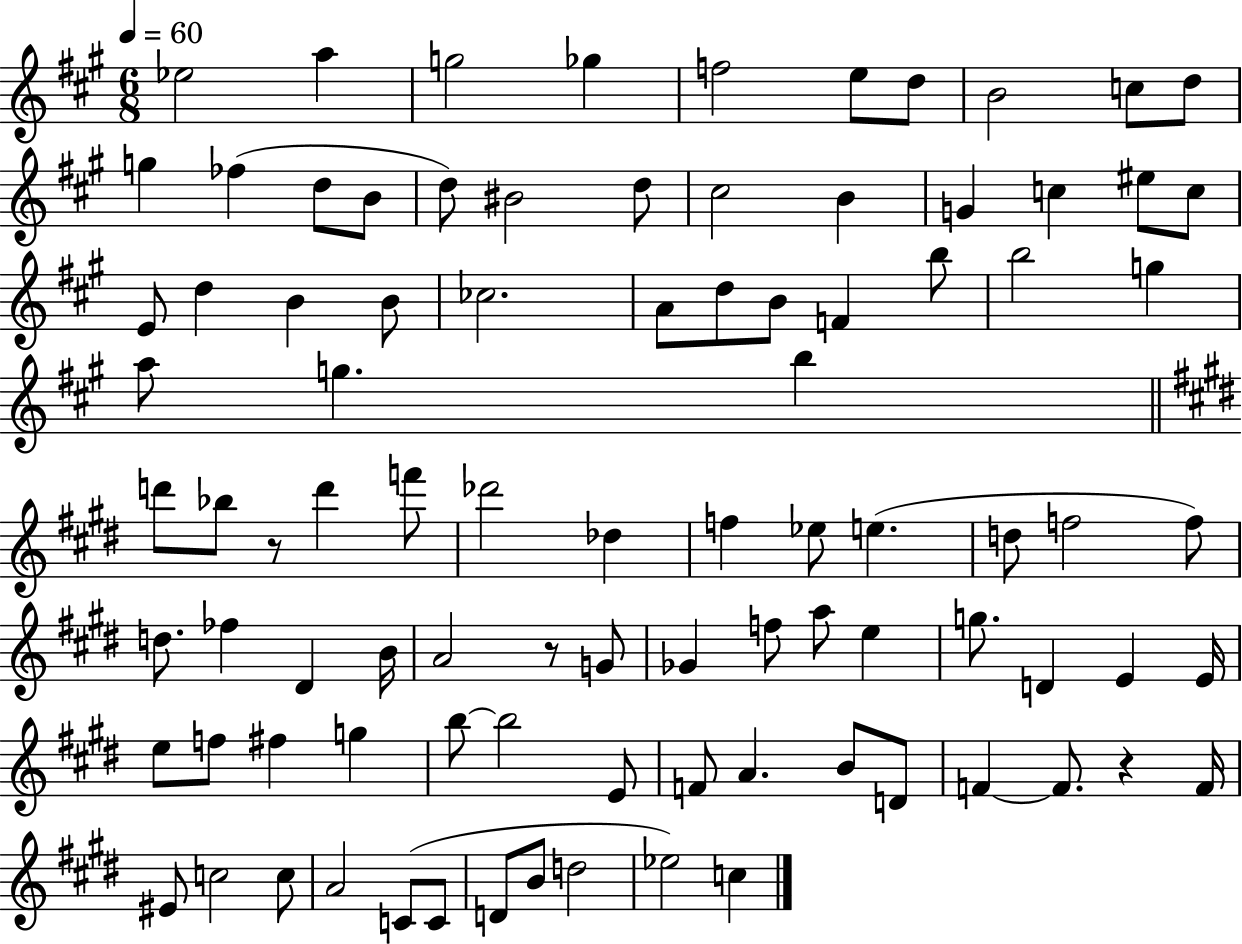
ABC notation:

X:1
T:
M:6/8
L:1/8
Q:1/4=60
K:A
_e4 a2 | =g4 _g2 | =f4 e d | B4 =c d |
=g2 (_f2 d B | d) ^B4 d | c4 B2 | =G2 =c2 ^e =c |
E d2 B2 B | _c6 | A d B =F2 b | b4 =g2 |
a =g3 b2 ||
K:E
=d' _b z =d'2 =f' | _d'4 _d2 | =f2 _e (=e3 | =d =f4 =f) |
=d3/2 _f2 ^D2 B/2 | A4 z =G | _G2 =f a e2 | =g3/2 =D2 E2 E/2 |
e =f ^f2 =g2 | b- b4 E | =F A3 B =D | =F2- =F3/2 z2 =F/2 |
^E =c4 =c | A4 (=C =C | =D B =d4 | _e4) =c2 |]